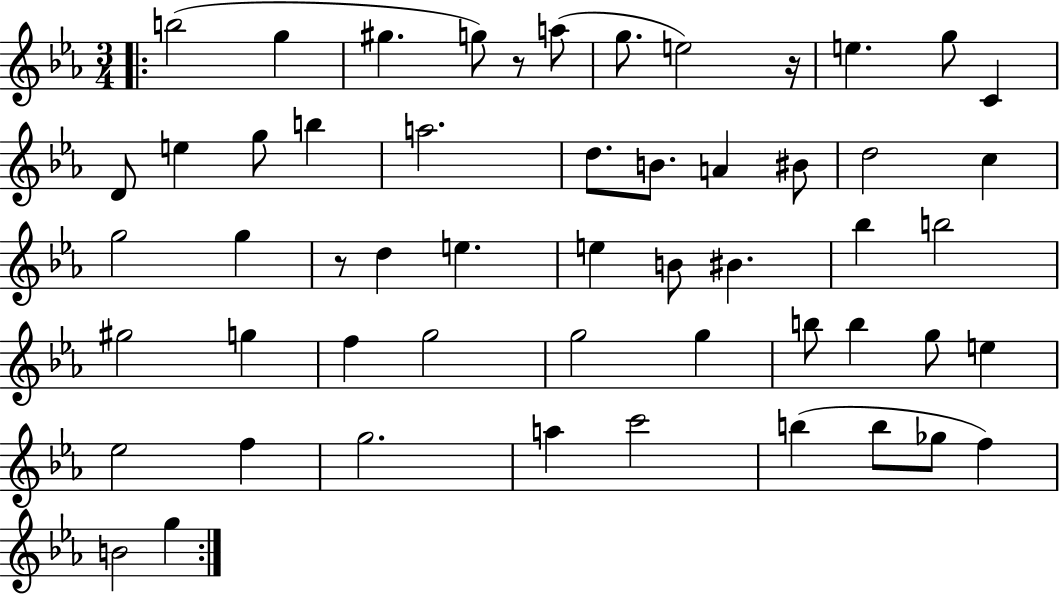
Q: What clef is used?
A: treble